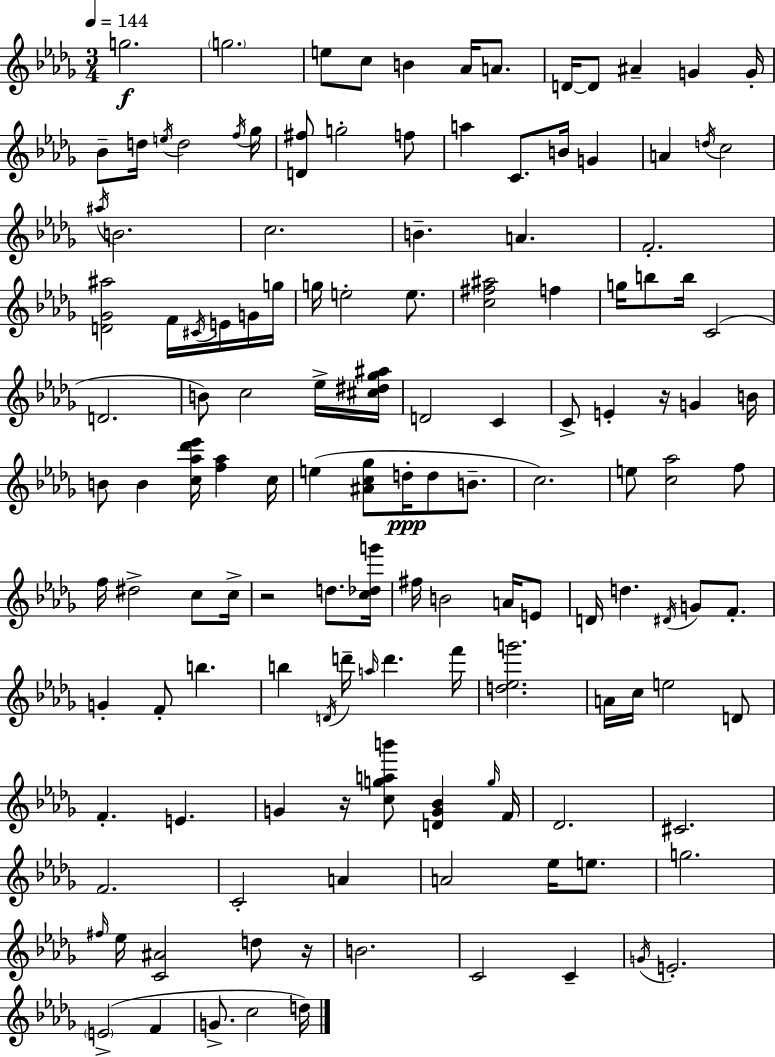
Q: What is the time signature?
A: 3/4